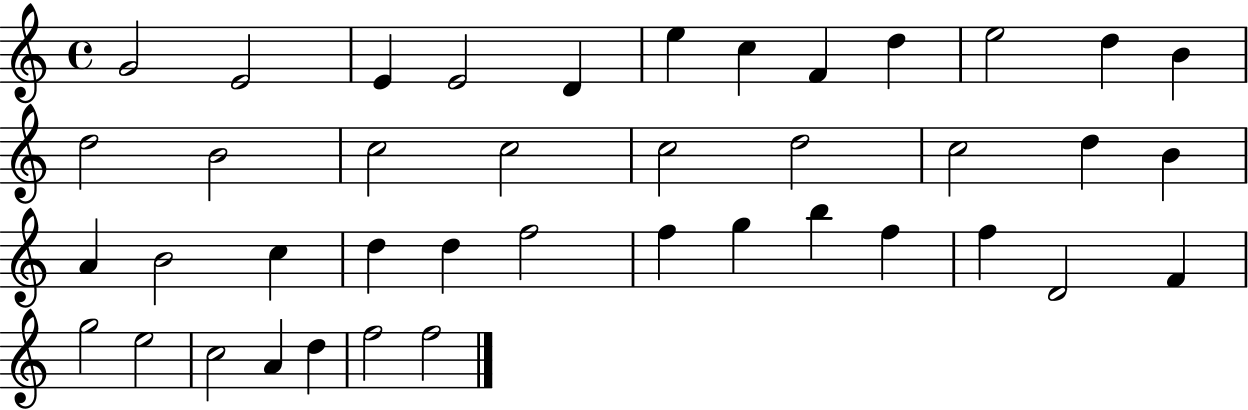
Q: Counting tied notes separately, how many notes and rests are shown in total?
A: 41